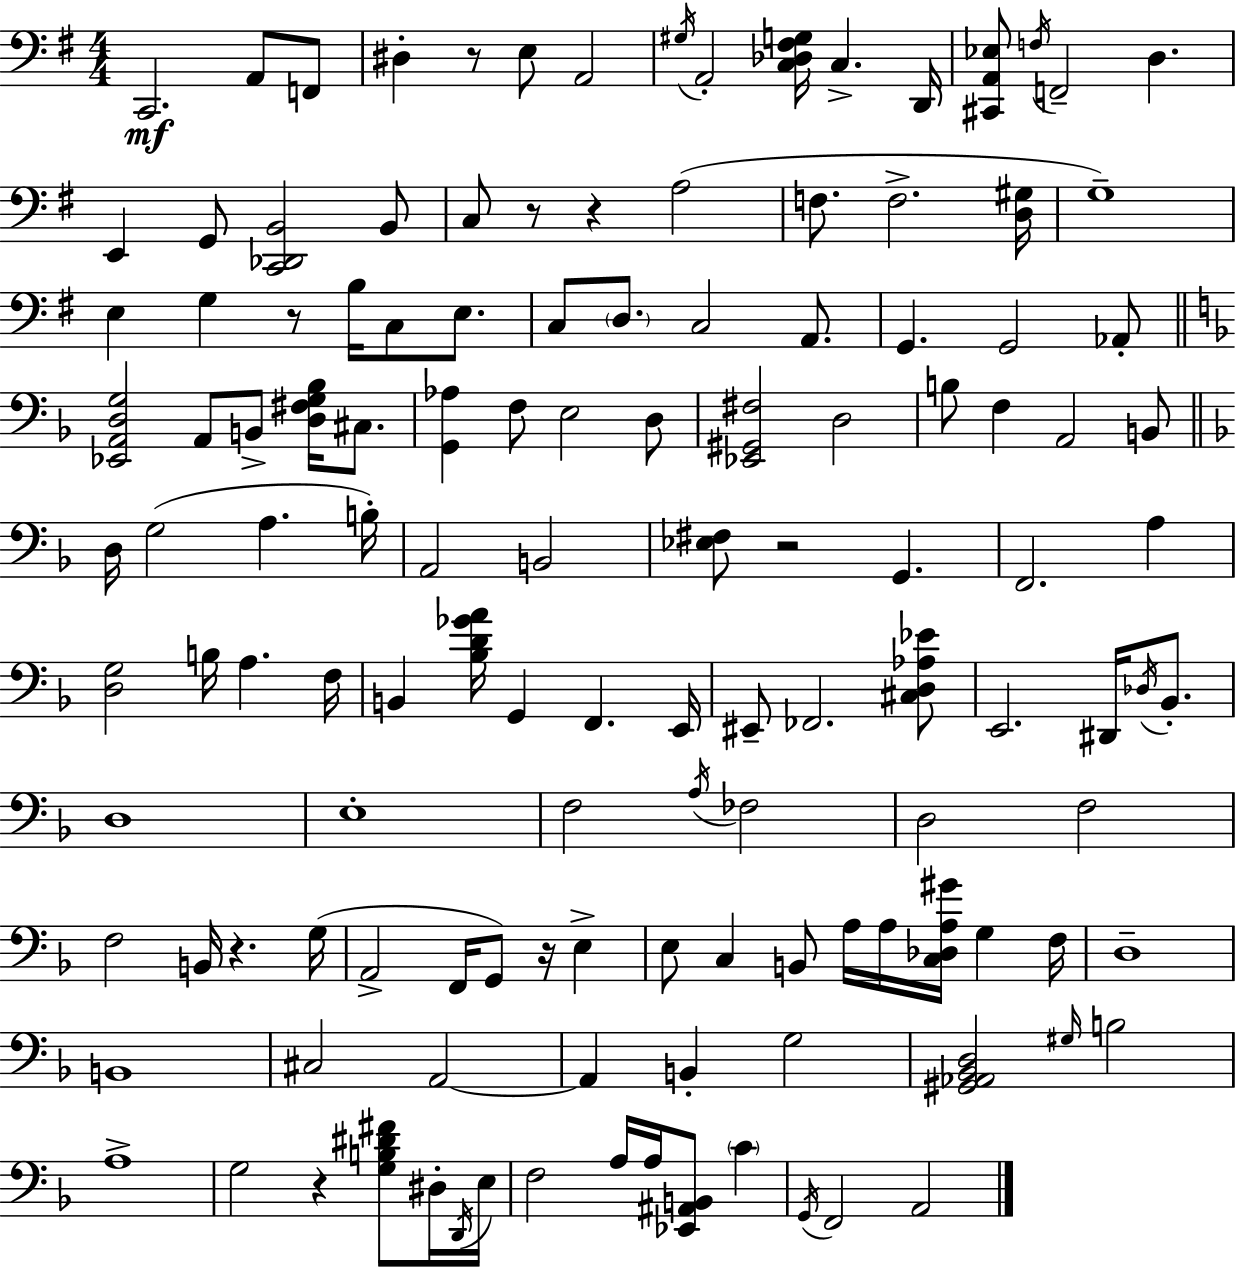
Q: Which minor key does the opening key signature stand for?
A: E minor